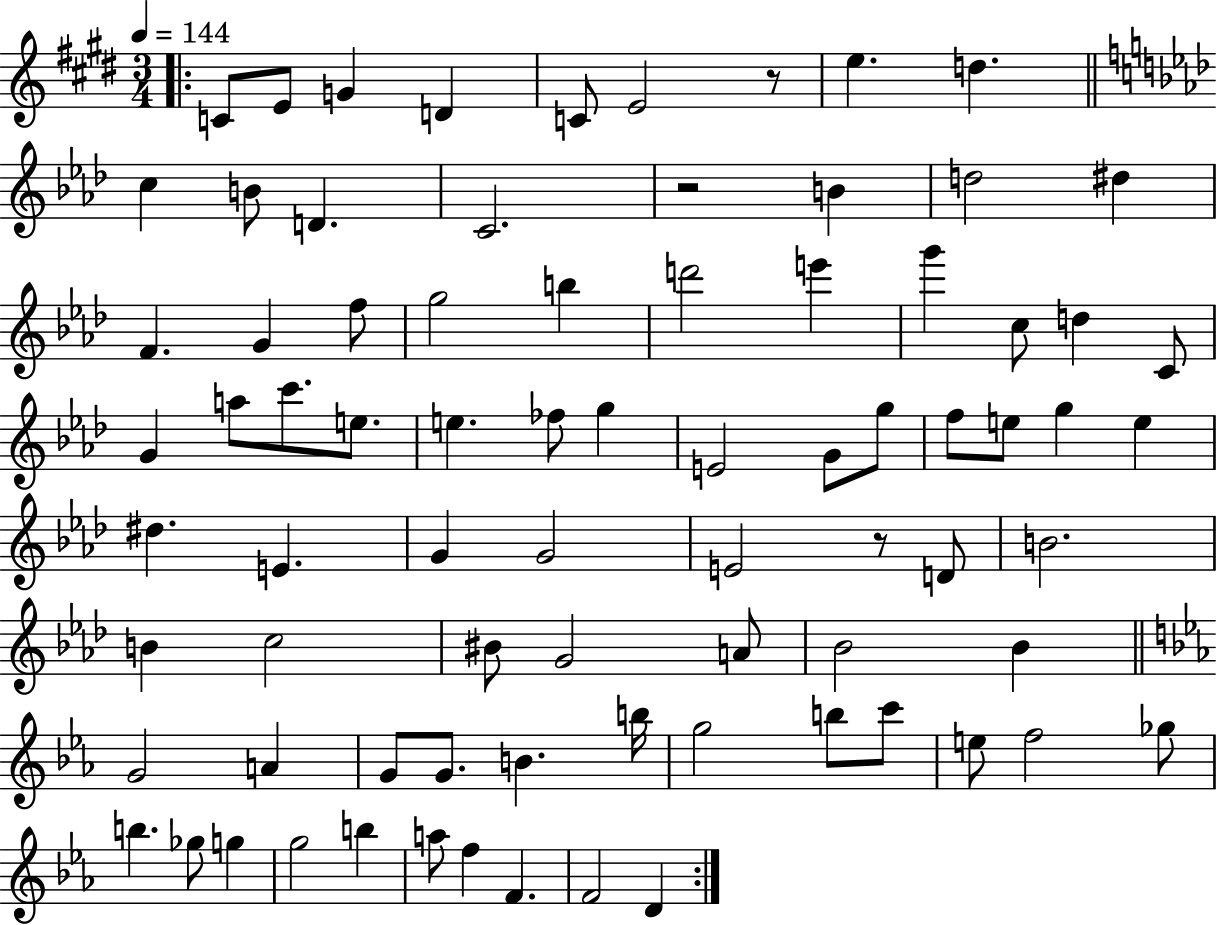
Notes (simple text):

C4/e E4/e G4/q D4/q C4/e E4/h R/e E5/q. D5/q. C5/q B4/e D4/q. C4/h. R/h B4/q D5/h D#5/q F4/q. G4/q F5/e G5/h B5/q D6/h E6/q G6/q C5/e D5/q C4/e G4/q A5/e C6/e. E5/e. E5/q. Fb5/e G5/q E4/h G4/e G5/e F5/e E5/e G5/q E5/q D#5/q. E4/q. G4/q G4/h E4/h R/e D4/e B4/h. B4/q C5/h B#4/e G4/h A4/e Bb4/h Bb4/q G4/h A4/q G4/e G4/e. B4/q. B5/s G5/h B5/e C6/e E5/e F5/h Gb5/e B5/q. Gb5/e G5/q G5/h B5/q A5/e F5/q F4/q. F4/h D4/q